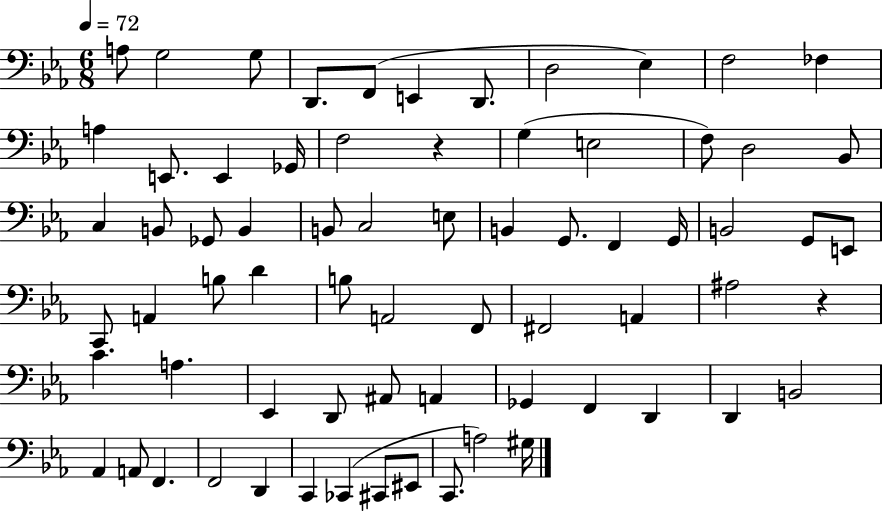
{
  \clef bass
  \numericTimeSignature
  \time 6/8
  \key ees \major
  \tempo 4 = 72
  a8 g2 g8 | d,8. f,8( e,4 d,8. | d2 ees4) | f2 fes4 | \break a4 e,8. e,4 ges,16 | f2 r4 | g4( e2 | f8) d2 bes,8 | \break c4 b,8 ges,8 b,4 | b,8 c2 e8 | b,4 g,8. f,4 g,16 | b,2 g,8 e,8 | \break c,8 a,4 b8 d'4 | b8 a,2 f,8 | fis,2 a,4 | ais2 r4 | \break c'4. a4. | ees,4 d,8 ais,8 a,4 | ges,4 f,4 d,4 | d,4 b,2 | \break aes,4 a,8 f,4. | f,2 d,4 | c,4 ces,4( cis,8 eis,8 | c,8. a2) gis16 | \break \bar "|."
}